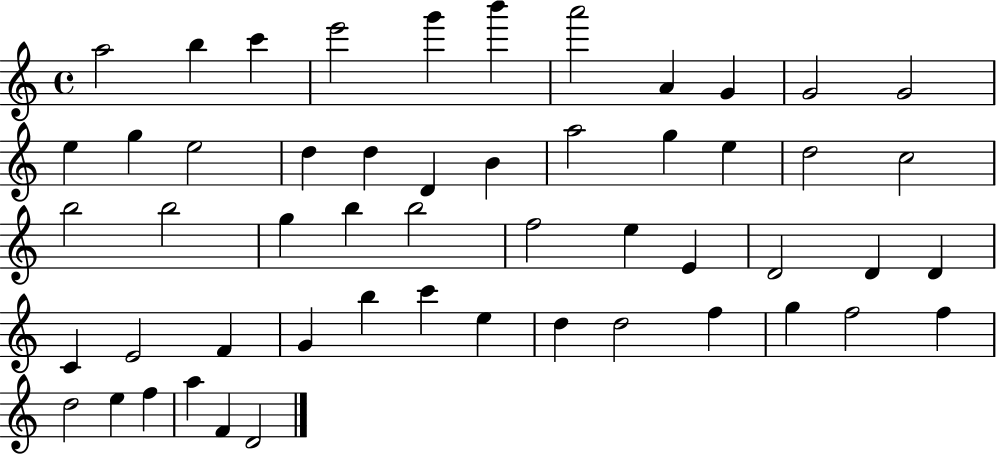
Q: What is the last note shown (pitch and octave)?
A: D4